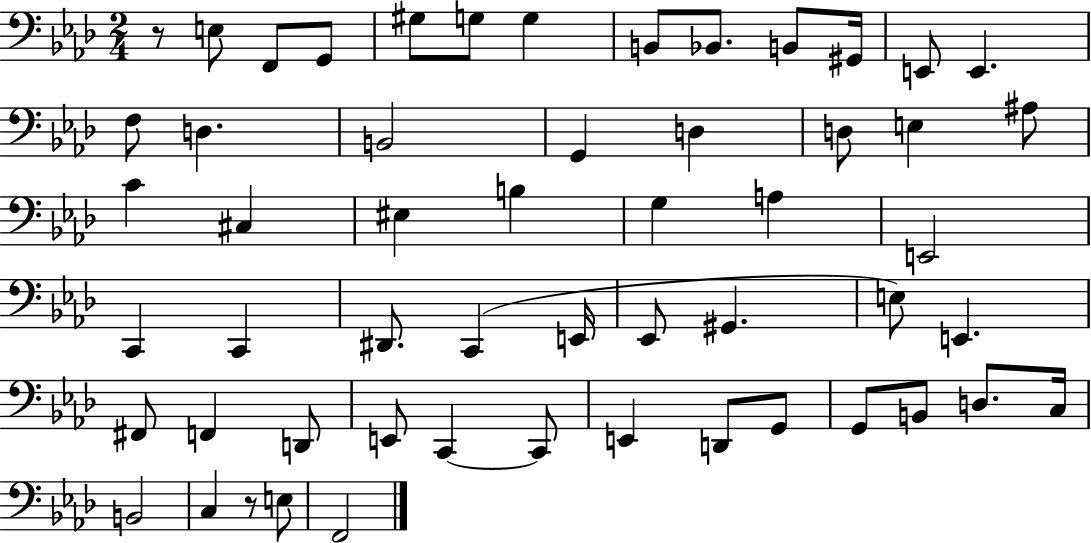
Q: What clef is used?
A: bass